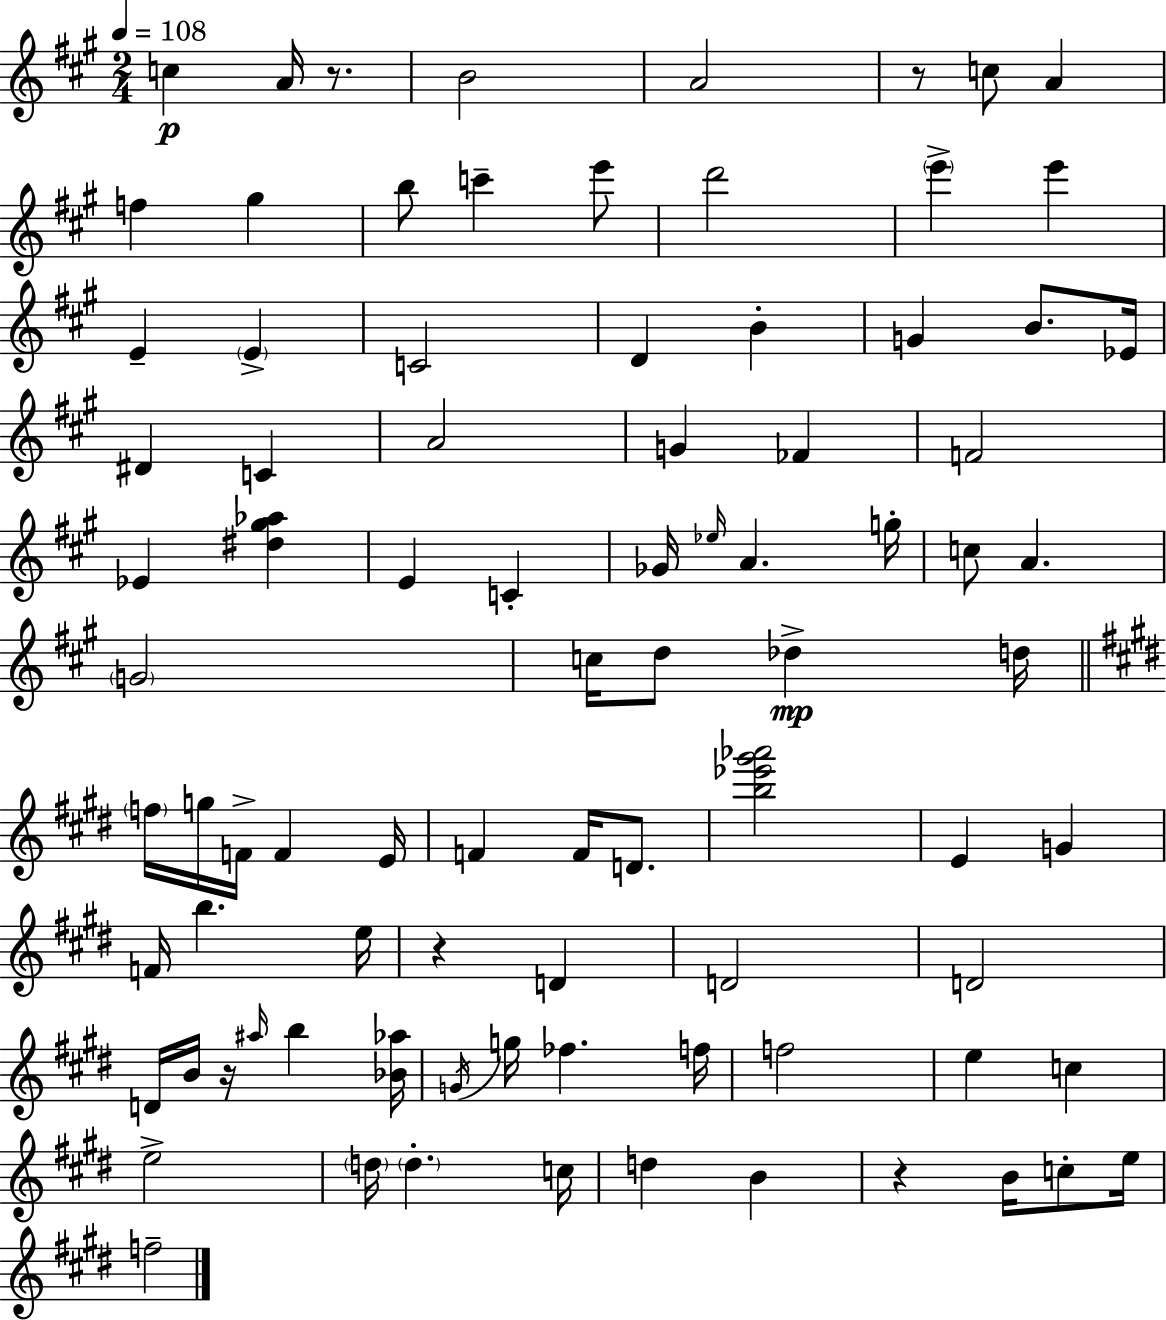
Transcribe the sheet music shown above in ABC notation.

X:1
T:
M:2/4
L:1/8
Q:1/4=108
K:A
!p!=c2 A/2 z3/2 | B4 | A4 | z =c A2 |
=f2 g2 | b !tenuto!=c'2 e' | d'4 | !accent!e'2 e'2 |
!tenuto!E2 !accent!E2 | =C4 | D2 .B2 | =G2 B3/2 _E/2 |
^D2 =C2 | A4 | =G2 _F2 | =F4 |
_E2 [^dg_a]2 | E2 .=C2 | _G/2 {_e/2} A3 .=g/2 | =c A3 |
=G4 | =c/2 d !mp!!accent!_d2 =d/2 ||
K:E
=f/2 =g/2 !accent!=F/2 =F2 E/2 | =F2 =F/2 =D3/2 | [b_e'g'_a']4 | E2 =G2 |
=F/2 b3 e/2 | z2 =D2 | =D4 | =D4 |
=D/2 B/2 z/2 {^a/2} b2 [_B_a]/2 | {/=G/2} =g/2 _f3 =f/2 | =f4 | e2 =c2 |
!accent!e4 | =d/2 .=d3 =c/2 | =d2 B2 | z2 B/2 .=c e/2 |
!tenuto!=f4 |]